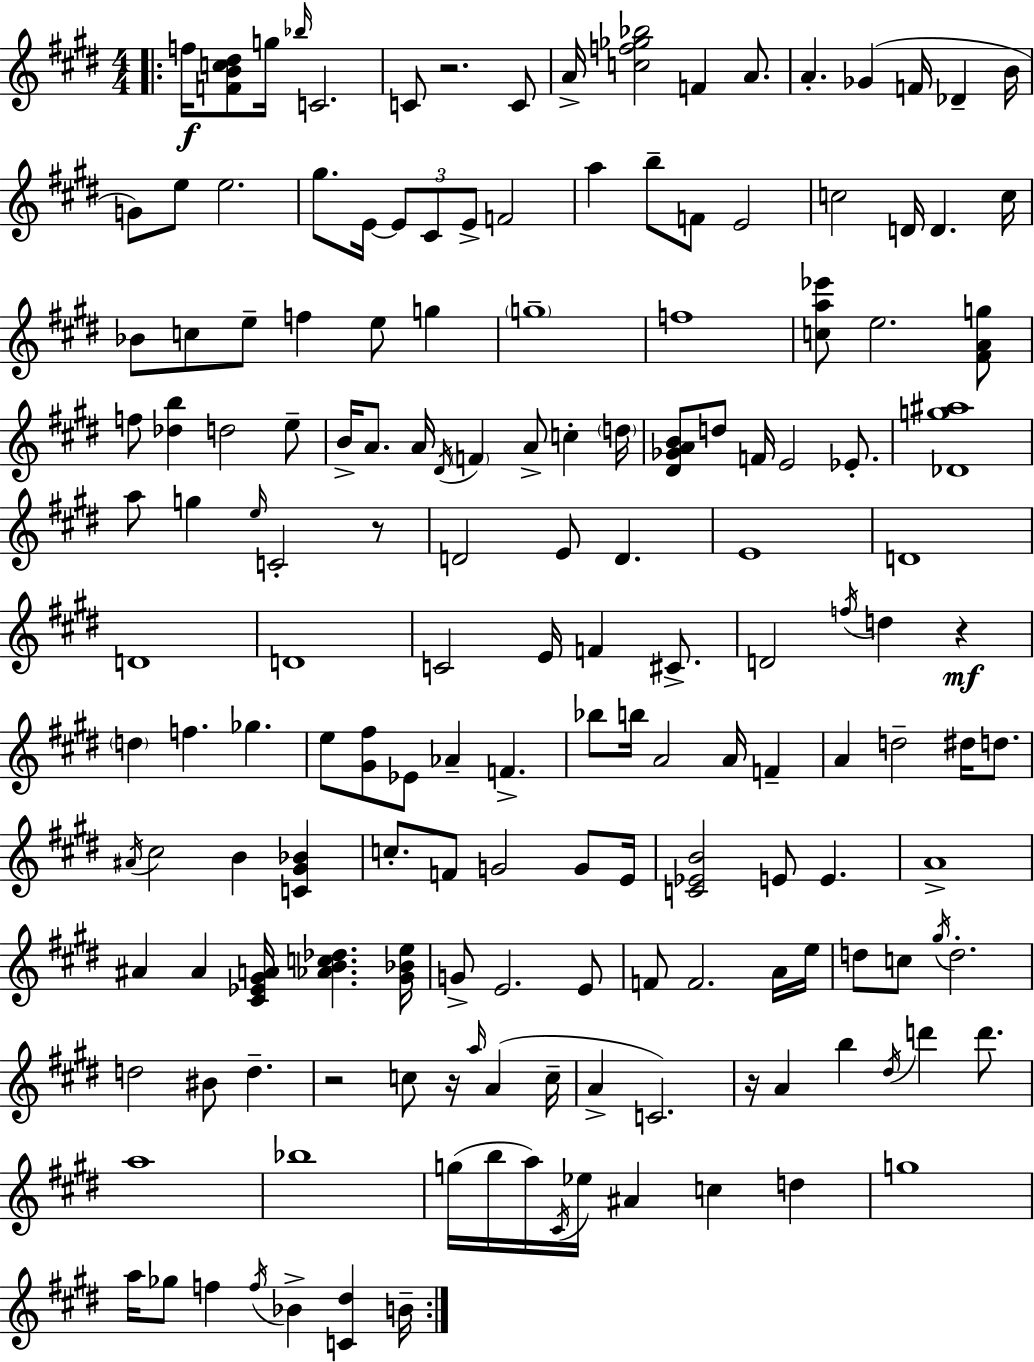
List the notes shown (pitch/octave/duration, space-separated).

F5/s [F4,B4,C5,D#5]/e G5/s {Bb5/s} C4/h. C4/e R/h. C4/e A4/s [C5,F5,Gb5,Bb5]/h F4/q A4/e. A4/q. Gb4/q F4/s Db4/q B4/s G4/e E5/e E5/h. G#5/e. E4/s 3(E4/e C#4/e E4/e) F4/h A5/q B5/e F4/e E4/h C5/h D4/s D4/q. C5/s Bb4/e C5/e E5/e F5/q E5/e G5/q G5/w F5/w [C5,A5,Eb6]/e E5/h. [F#4,A4,G5]/e F5/e [Db5,B5]/q D5/h E5/e B4/s A4/e. A4/s {D#4/s} F4/q A4/e C5/q D5/s [D#4,Gb4,A4,B4]/e D5/e F4/s E4/h Eb4/e. [Db4,G5,A#5]/w A5/e G5/q {E5/s} C4/h R/e D4/h E4/e D4/q. E4/w D4/w D4/w D4/w C4/h E4/s F4/q C#4/e. D4/h {F5/s} D5/q R/q D5/q F5/q. Gb5/q. E5/e [G#4,F#5]/e Eb4/e Ab4/q F4/q. Bb5/e B5/s A4/h A4/s F4/q A4/q D5/h D#5/s D5/e. {A#4/s} C#5/h B4/q [C4,G#4,Bb4]/q C5/e. F4/e G4/h G4/e E4/s [C4,Eb4,B4]/h E4/e E4/q. A4/w A#4/q A#4/q [C#4,Eb4,G#4,A4]/s [Ab4,B4,C5,Db5]/q. [G#4,Bb4,E5]/s G4/e E4/h. E4/e F4/e F4/h. A4/s E5/s D5/e C5/e {G#5/s} D5/h. D5/h B#4/e D5/q. R/h C5/e R/s {A5/s} A4/q C5/s A4/q C4/h. R/s A4/q B5/q {D#5/s} D6/q D6/e. A5/w Bb5/w G5/s B5/s A5/s {C#4/s} Eb5/s A#4/q C5/q D5/q G5/w A5/s Gb5/e F5/q {F5/s} Bb4/q [C4,D#5]/q B4/s